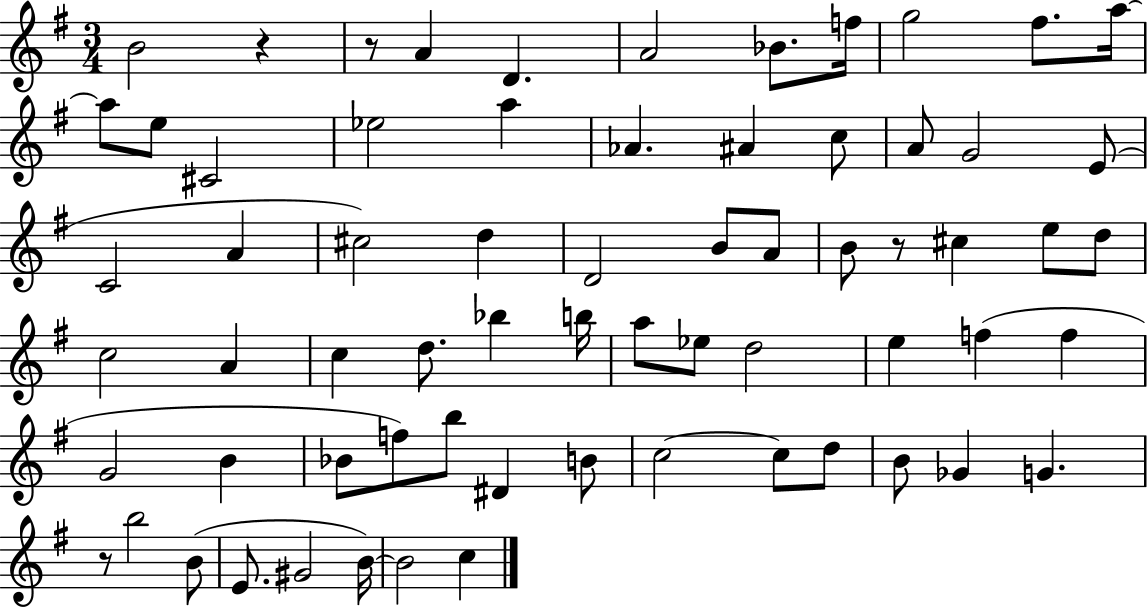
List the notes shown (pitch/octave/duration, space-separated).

B4/h R/q R/e A4/q D4/q. A4/h Bb4/e. F5/s G5/h F#5/e. A5/s A5/e E5/e C#4/h Eb5/h A5/q Ab4/q. A#4/q C5/e A4/e G4/h E4/e C4/h A4/q C#5/h D5/q D4/h B4/e A4/e B4/e R/e C#5/q E5/e D5/e C5/h A4/q C5/q D5/e. Bb5/q B5/s A5/e Eb5/e D5/h E5/q F5/q F5/q G4/h B4/q Bb4/e F5/e B5/e D#4/q B4/e C5/h C5/e D5/e B4/e Gb4/q G4/q. R/e B5/h B4/e E4/e. G#4/h B4/s B4/h C5/q